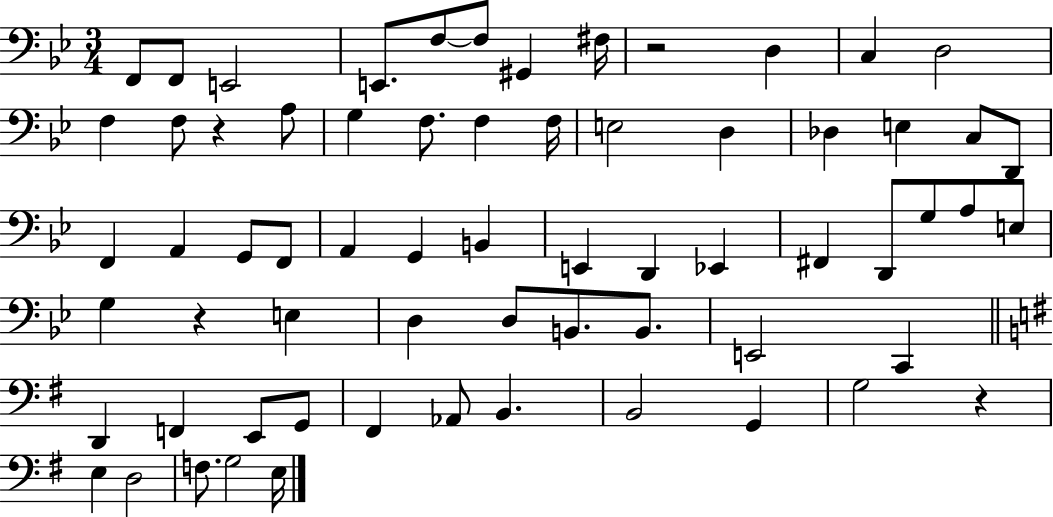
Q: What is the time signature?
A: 3/4